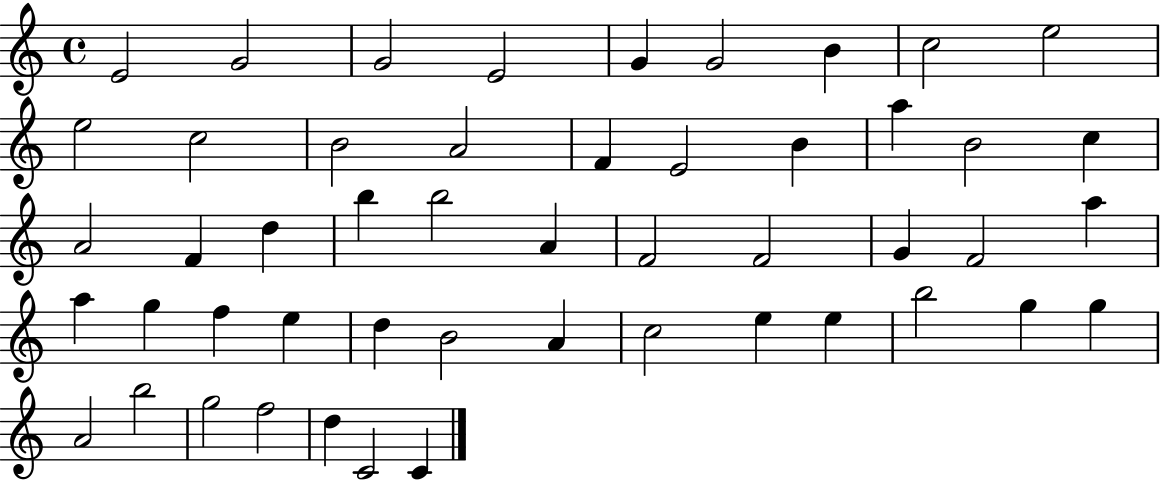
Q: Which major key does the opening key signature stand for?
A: C major